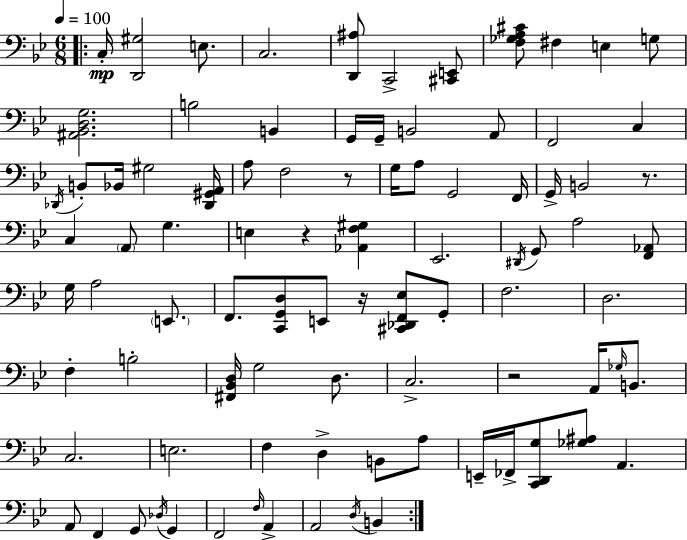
C3/s [D2,G#3]/h E3/e. C3/h. [D2,A#3]/e C2/h [C#2,E2]/e [F3,Gb3,A3,C#4]/e F#3/q E3/q G3/e [A#2,Bb2,D3,G3]/h. B3/h B2/q G2/s G2/s B2/h A2/e F2/h C3/q {Db2/s} B2/e Bb2/s G#3/h [Db2,G#2,A2]/s A3/e F3/h R/e G3/s A3/e G2/h F2/s G2/s B2/h R/e. C3/q A2/e G3/q. E3/q R/q [Ab2,F3,G#3]/q Eb2/h. {D#2/s} G2/e A3/h [F2,Ab2]/e G3/s A3/h E2/e. F2/e. [C2,G2,D3]/e E2/e R/s [C#2,Db2,F2,Eb3]/e G2/e F3/h. D3/h. F3/q B3/h [F#2,Bb2,D3]/s G3/h D3/e. C3/h. R/h A2/s {Gb3/s} B2/e. C3/h. E3/h. F3/q D3/q B2/e A3/e E2/s Fb2/s [C2,D2,G3]/e [Gb3,A#3]/e A2/q. A2/e F2/q G2/e {Db3/s} G2/q F2/h {F3/s} A2/q A2/h {D3/s} B2/q